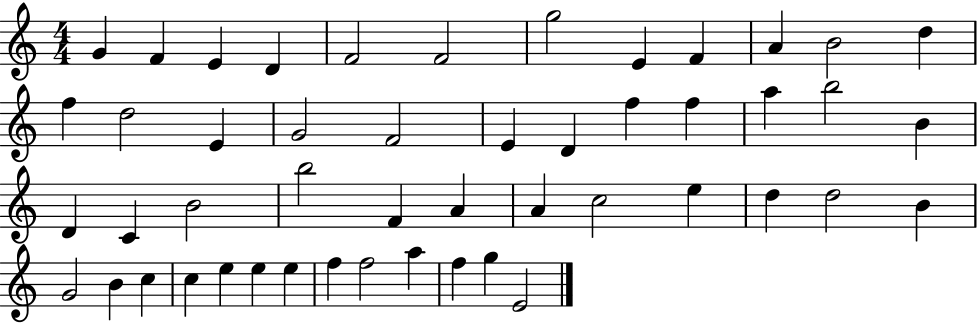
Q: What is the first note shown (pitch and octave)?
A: G4